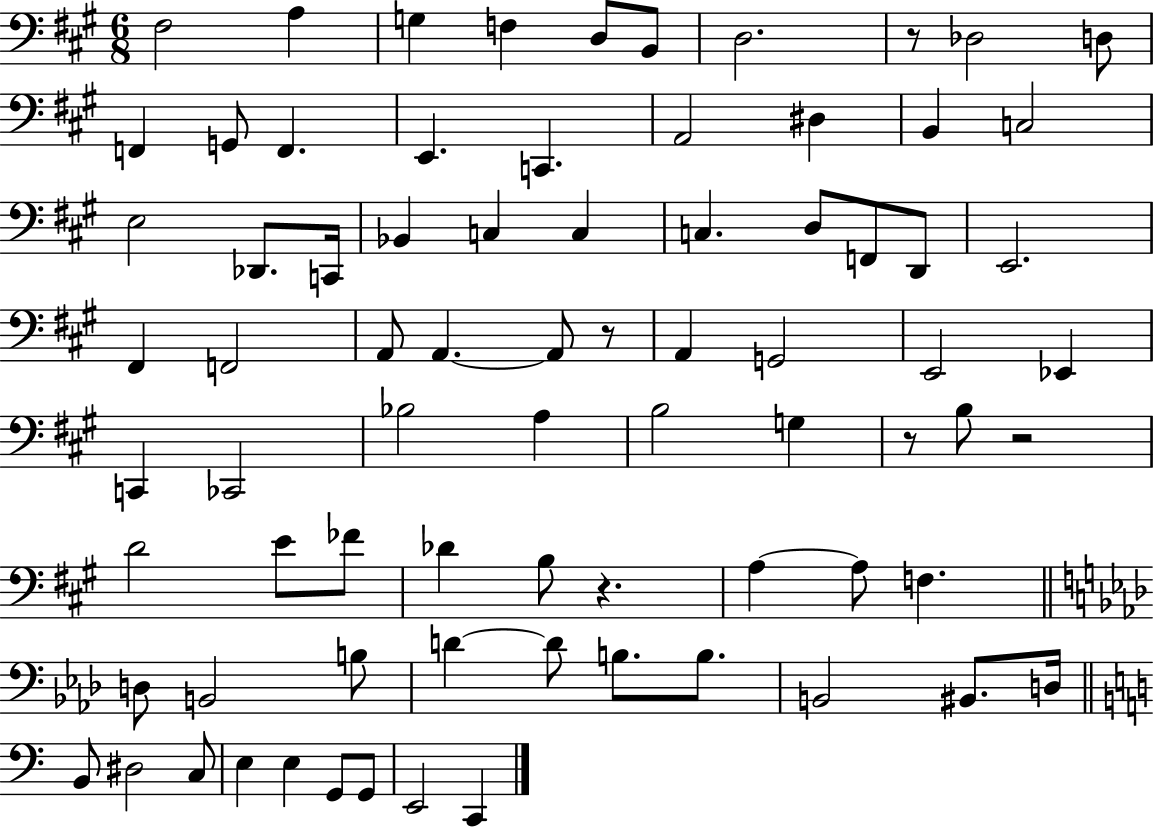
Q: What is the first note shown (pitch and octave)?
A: F#3